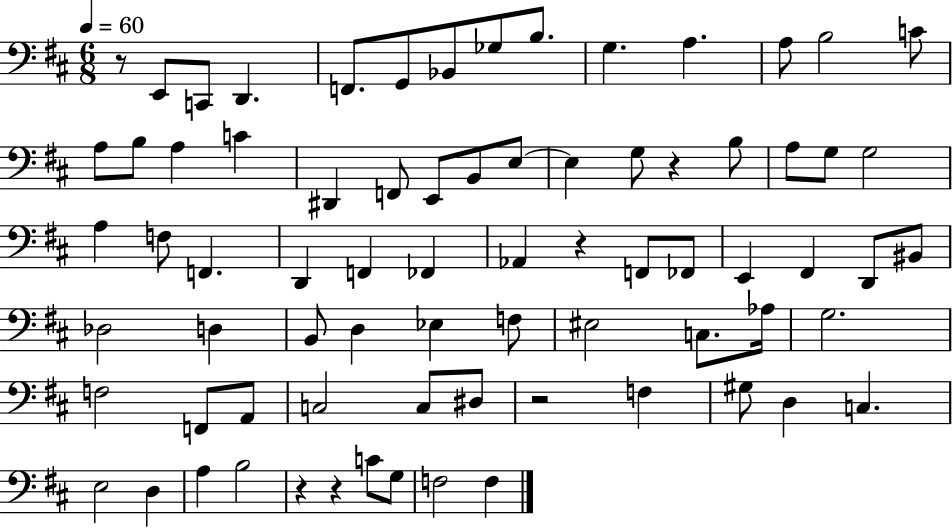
R/e E2/e C2/e D2/q. F2/e. G2/e Bb2/e Gb3/e B3/e. G3/q. A3/q. A3/e B3/h C4/e A3/e B3/e A3/q C4/q D#2/q F2/e E2/e B2/e E3/e E3/q G3/e R/q B3/e A3/e G3/e G3/h A3/q F3/e F2/q. D2/q F2/q Fb2/q Ab2/q R/q F2/e Fb2/e E2/q F#2/q D2/e B#2/e Db3/h D3/q B2/e D3/q Eb3/q F3/e E#3/h C3/e. Ab3/s G3/h. F3/h F2/e A2/e C3/h C3/e D#3/e R/h F3/q G#3/e D3/q C3/q. E3/h D3/q A3/q B3/h R/q R/q C4/e G3/e F3/h F3/q